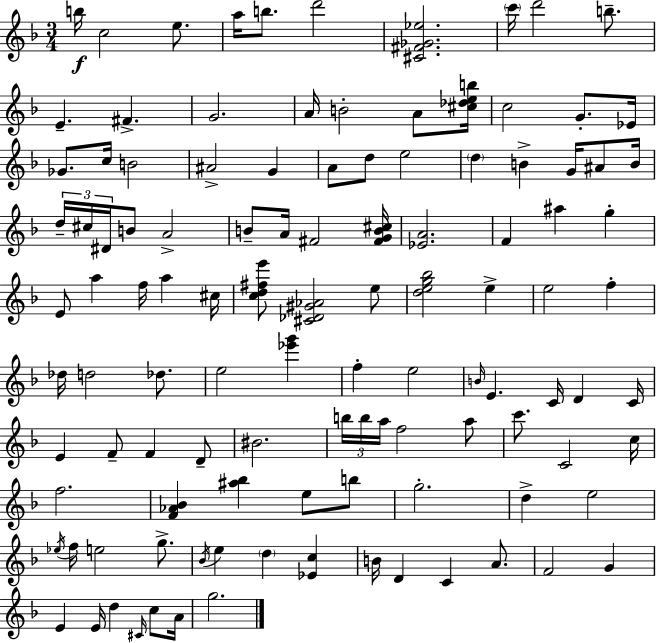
B5/s C5/h E5/e. A5/s B5/e. D6/h [C#4,F#4,Gb4,Eb5]/h. C6/s D6/h B5/e. E4/q. F#4/q. G4/h. A4/s B4/h A4/e [C#5,Db5,E5,B5]/s C5/h G4/e. Eb4/s Gb4/e. C5/s B4/h A#4/h G4/q A4/e D5/e E5/h D5/q B4/q G4/s A#4/e B4/s 3(D5/s C#5/s D#4/s) B4/e A4/h B4/e A4/s F#4/h [F#4,G4,B4,C#5]/s [Eb4,A4]/h. F4/q A#5/q G5/q E4/e A5/q F5/s A5/q C#5/s [C5,D5,F#5,E6]/e [C#4,Db4,G#4,Ab4]/h E5/e [D5,E5,G5,Bb5]/h E5/q E5/h F5/q Db5/s D5/h Db5/e. E5/h [Eb6,G6]/q F5/q E5/h {B4/s} E4/q. C4/s D4/q C4/s E4/q F4/e F4/q D4/e B#4/h. 3(B5/s B5/s A5/s) F5/h A5/e C6/e. C4/h C5/s F5/h. [F4,Ab4,Bb4]/q [A#5,Bb5]/q E5/e B5/e G5/h. D5/q E5/h {Eb5/s} F5/s E5/h G5/e. {Bb4/s} E5/q D5/q [Eb4,C5]/q B4/s D4/q C4/q A4/e. F4/h G4/q E4/q E4/s D5/q {C#4/s} C5/e A4/s G5/h.